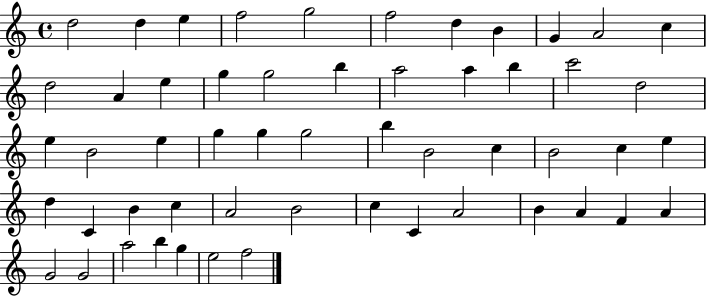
X:1
T:
M:C
L:1/8
K:C
d4 d2 e2 | f4 g4 | f4 d2 B2 | G2 A4 c2 |
d4 A2 e2 | g2 g4 b2 | a4 a2 b2 | c'4 d4 |
e2 B4 e2 | g2 g2 g4 | b2 B4 c2 | B4 c2 e2 |
d2 C2 B2 c2 | A4 B4 | c2 C2 A4 | B2 A2 F2 A2 |
G4 G4 | a4 b2 g2 | e4 f4 |]